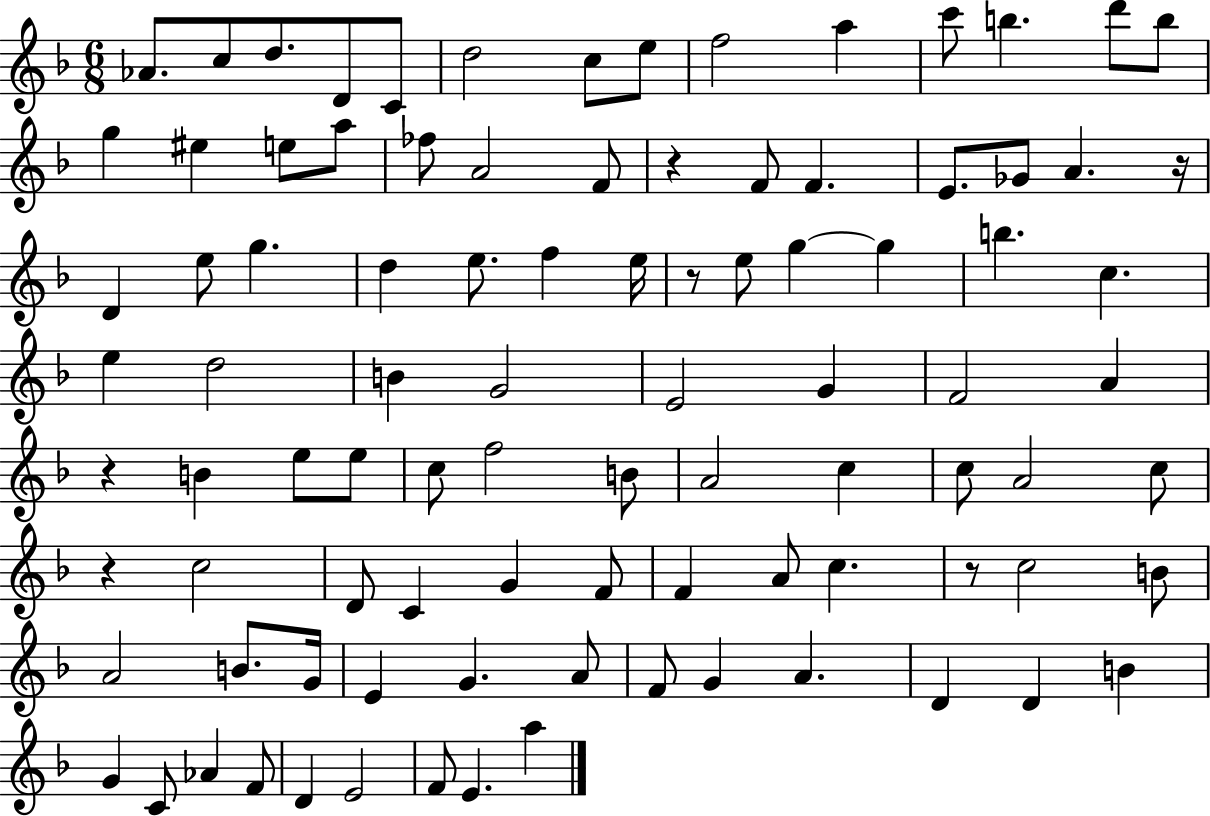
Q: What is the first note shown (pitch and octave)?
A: Ab4